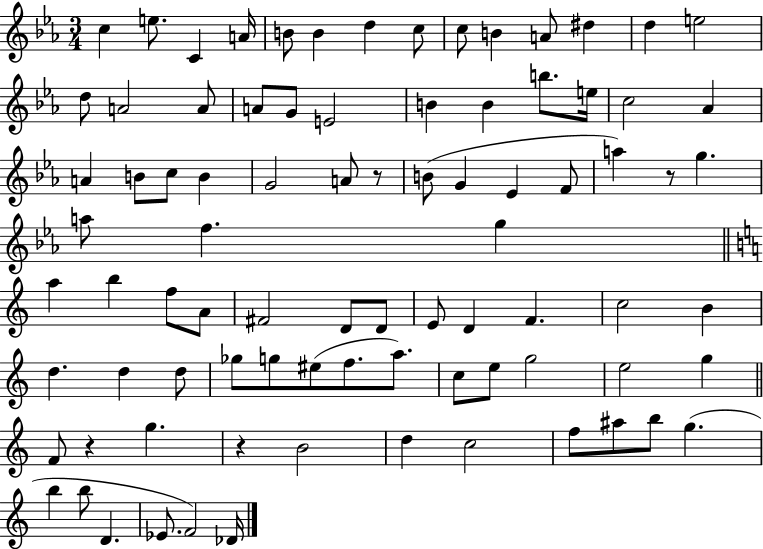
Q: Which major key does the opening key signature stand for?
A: Eb major